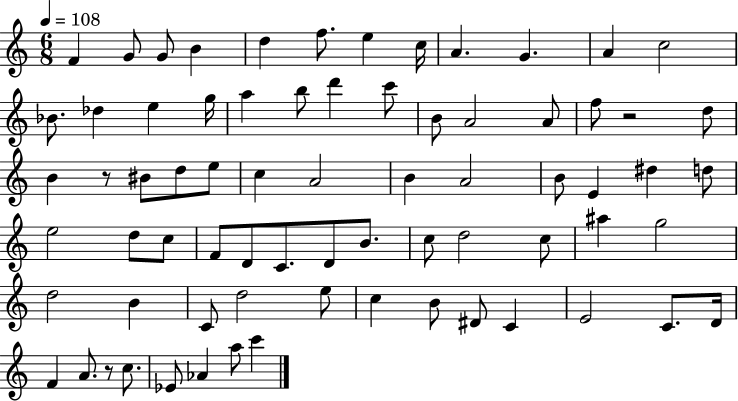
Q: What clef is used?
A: treble